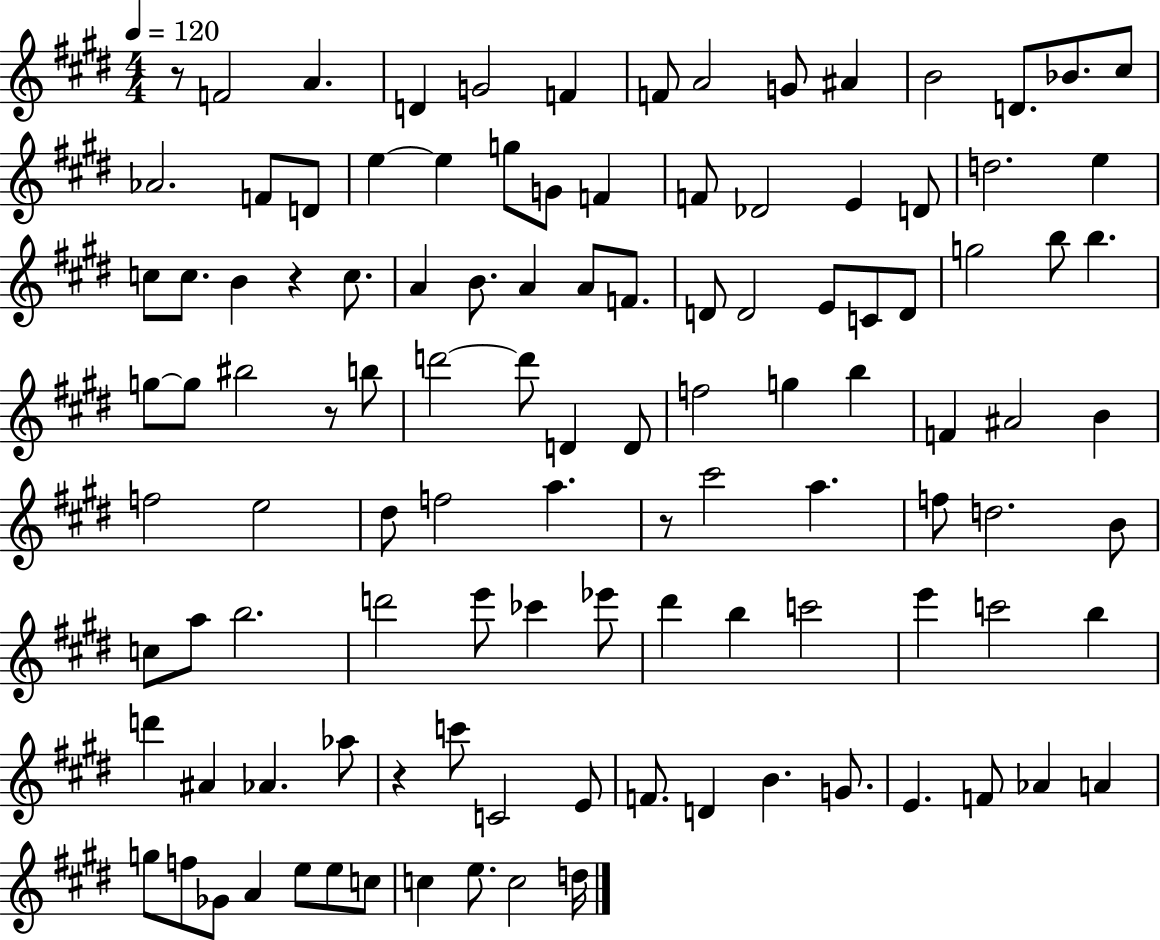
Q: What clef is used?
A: treble